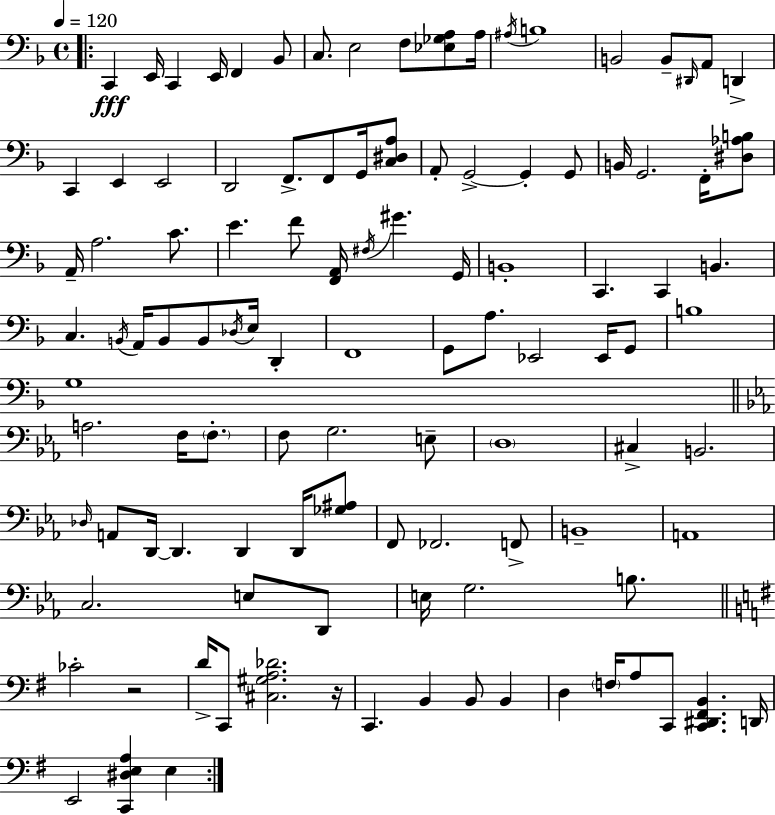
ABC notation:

X:1
T:
M:C
L:1/8
Q:1/4=120
K:Dm clef=bass
|: !fff!C,,2 E,,/2 C,,2 E,,/2 F,,2 B,, | C,3/2 E,4 F, [_E,_G,A,] A,/2 | {/^A,/2} =B,8 | =B,,4 !tenuto!=B,, {^D,,/2} A,, !accent!=D,,2 |
C,,2 E,,2 E,,4 | D,,4 !accent!F,,3/2 F,, G,,/2 [C,^D,A,] | .A,, !accent!G,,4- .G,,2 G,, | =B,,/2 G,,6 .F,,/2 [^D,_A,=B,] |
!tenuto!A,,/2 A,6 C3/2 | E3 F [F,,A,,]/2 {/^F,/2} ^G3 =G,,/2 | .=B,,8 | C,,3 C,,2 =B,,3 |
C,3 {/=B,,/2} A,,/2 =B,, =B,, {/_D,/2} E,/2 .=D,,2 | F,,8 | G,, A,3/2 _E,,4 _E,,/2 G,, | =B,8 |
G,8 ||
K:Cm clef=bass
=A,6 F,/2 .F,3/2 | F, G,6 !tenuto!=E, | D,8 | !accent!^C,2 =B,,6 |
{_D,/2} =A,, =D,,/2- =D,,3 =D,,2 =D,,/2 [_G,^A,] | F,, _F,,6 !accent!=F,, | !tenuto!=B,,8 | =A,,8 |
C,6 =E, D,, | =E,/2 G,6 =B,3/2 ||
K:G clef=bass
._C4 z4 | !accent!D/2 C,, [^C,^G,A,_D]6 z/2 | C,,3 B,,2 B,, B,,2 | D,2 =F,/2 A, C,, [C,,^D,,^F,,B,,]3 =D,,/2 |
E,,4 [C,,^D,E,A,]2 E,2 :|